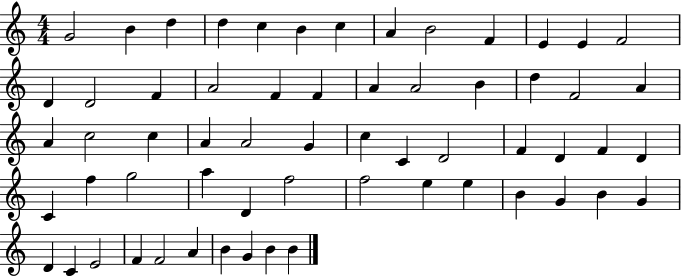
G4/h B4/q D5/q D5/q C5/q B4/q C5/q A4/q B4/h F4/q E4/q E4/q F4/h D4/q D4/h F4/q A4/h F4/q F4/q A4/q A4/h B4/q D5/q F4/h A4/q A4/q C5/h C5/q A4/q A4/h G4/q C5/q C4/q D4/h F4/q D4/q F4/q D4/q C4/q F5/q G5/h A5/q D4/q F5/h F5/h E5/q E5/q B4/q G4/q B4/q G4/q D4/q C4/q E4/h F4/q F4/h A4/q B4/q G4/q B4/q B4/q